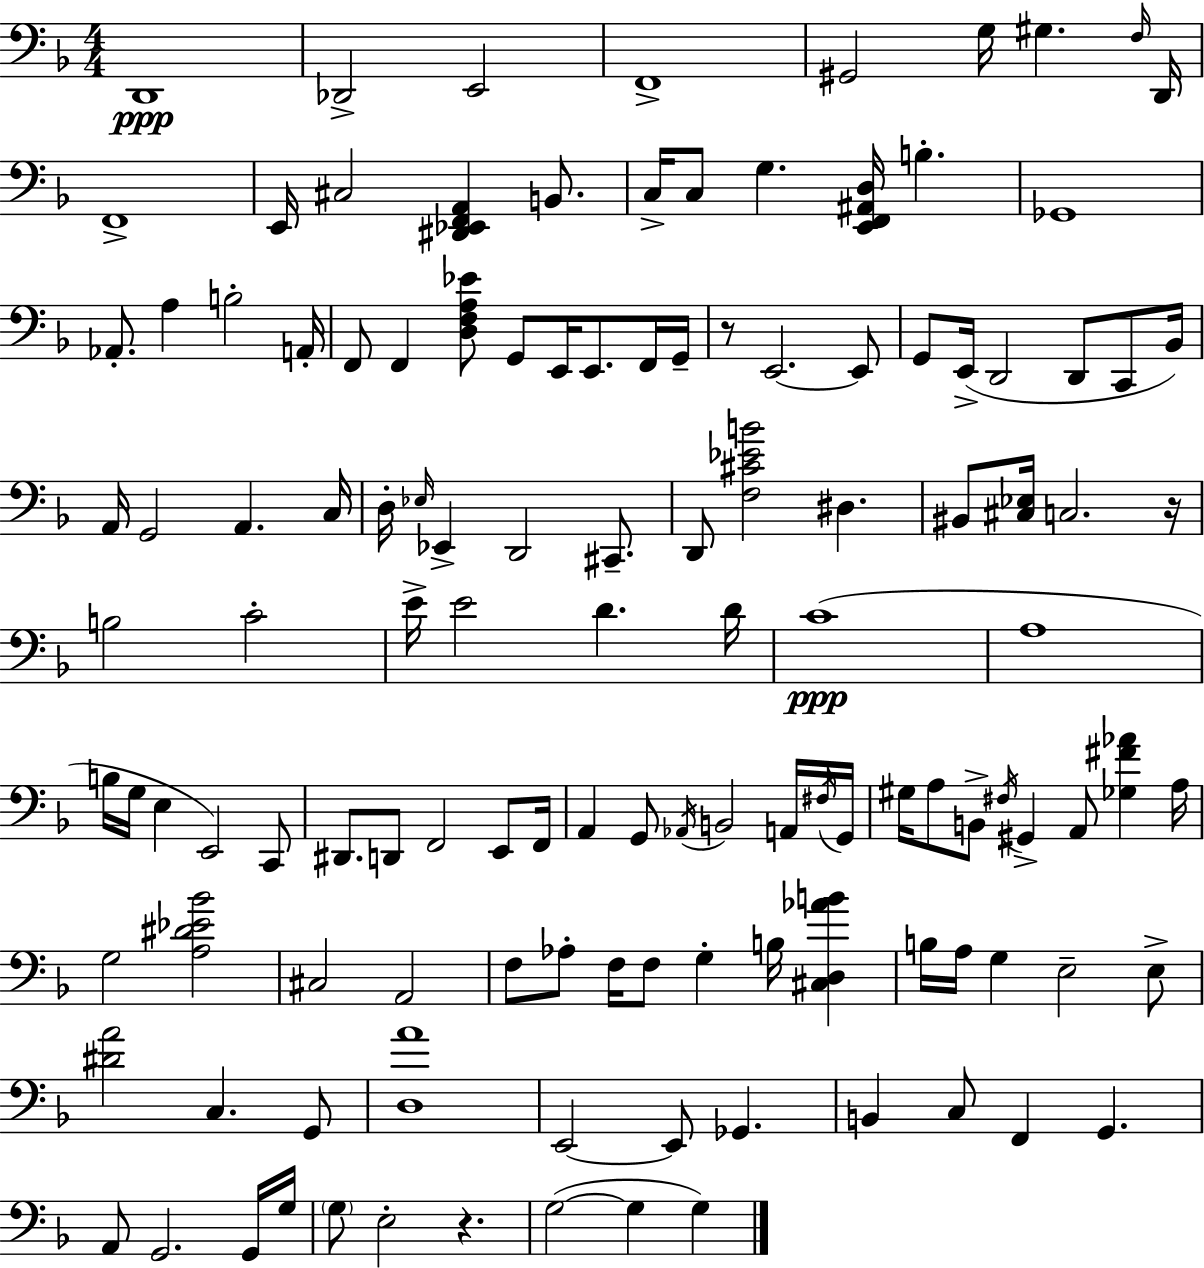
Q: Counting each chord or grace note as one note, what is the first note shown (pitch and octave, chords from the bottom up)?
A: D2